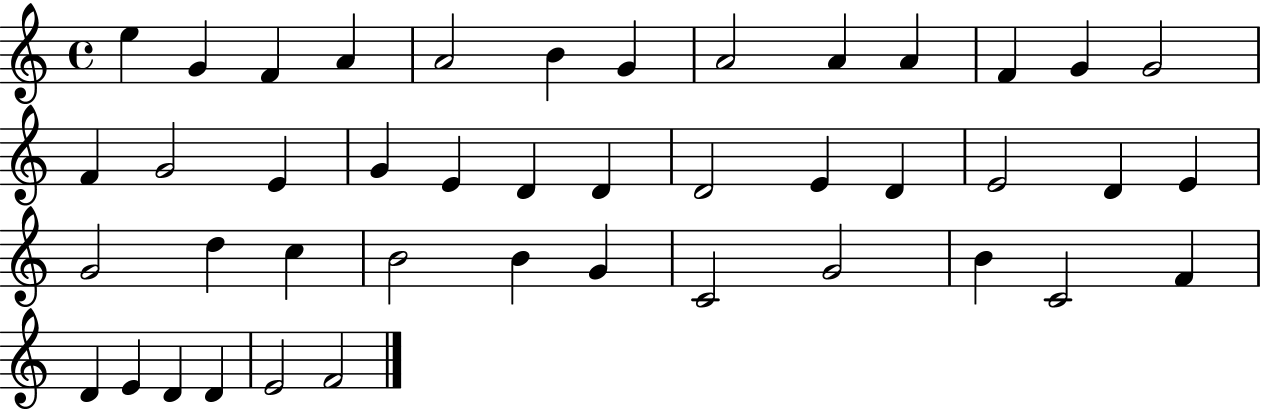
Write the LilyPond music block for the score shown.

{
  \clef treble
  \time 4/4
  \defaultTimeSignature
  \key c \major
  e''4 g'4 f'4 a'4 | a'2 b'4 g'4 | a'2 a'4 a'4 | f'4 g'4 g'2 | \break f'4 g'2 e'4 | g'4 e'4 d'4 d'4 | d'2 e'4 d'4 | e'2 d'4 e'4 | \break g'2 d''4 c''4 | b'2 b'4 g'4 | c'2 g'2 | b'4 c'2 f'4 | \break d'4 e'4 d'4 d'4 | e'2 f'2 | \bar "|."
}